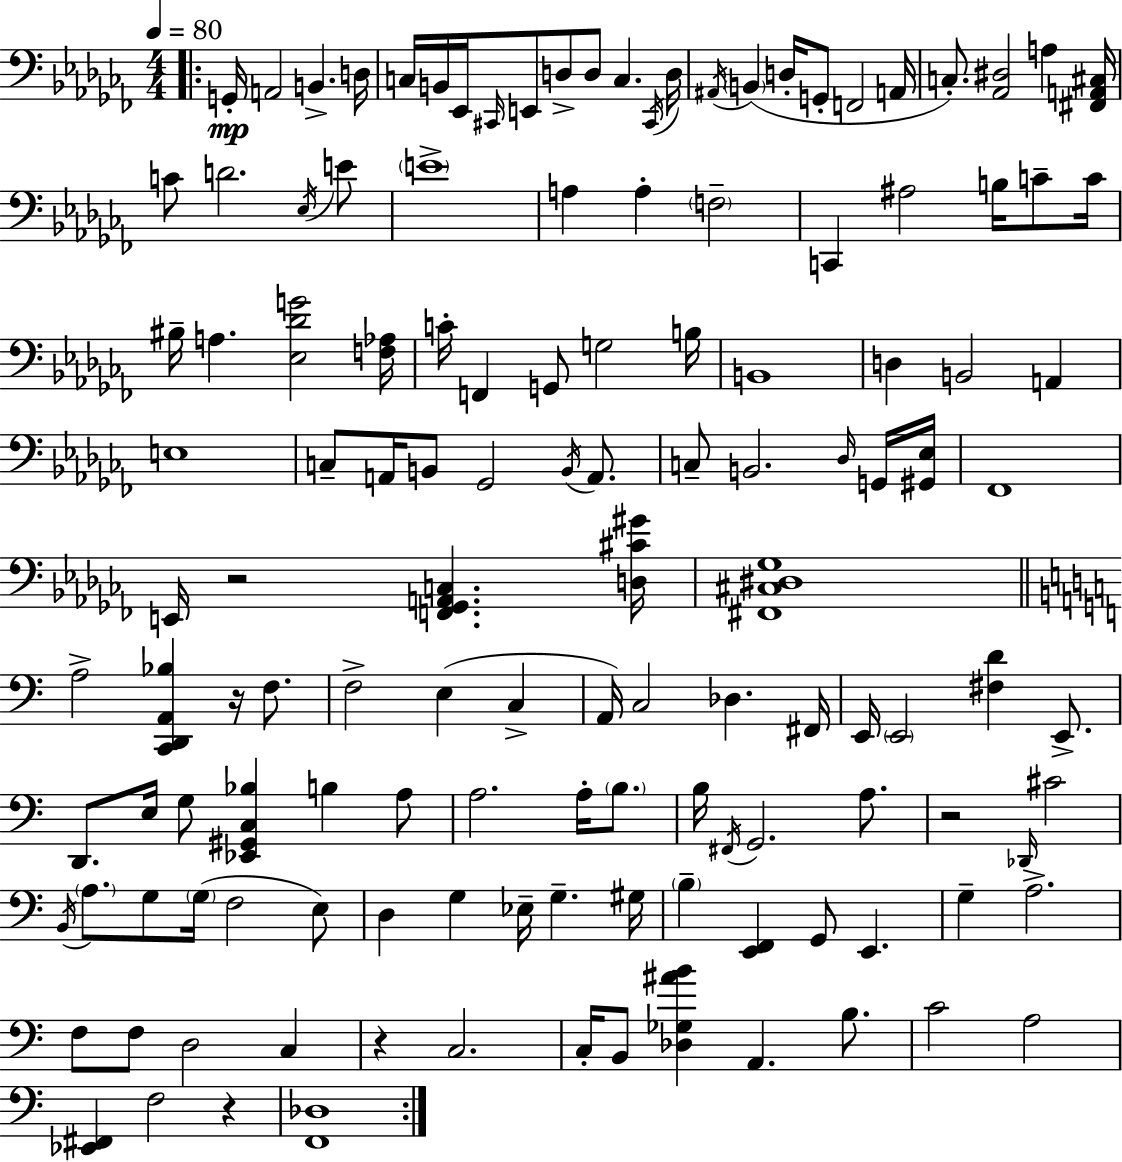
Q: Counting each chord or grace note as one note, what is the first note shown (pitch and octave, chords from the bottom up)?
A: G2